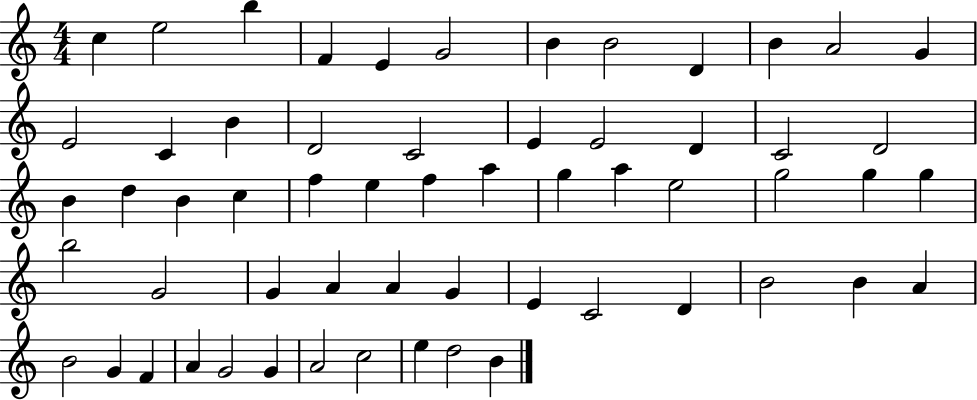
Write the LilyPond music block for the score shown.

{
  \clef treble
  \numericTimeSignature
  \time 4/4
  \key c \major
  c''4 e''2 b''4 | f'4 e'4 g'2 | b'4 b'2 d'4 | b'4 a'2 g'4 | \break e'2 c'4 b'4 | d'2 c'2 | e'4 e'2 d'4 | c'2 d'2 | \break b'4 d''4 b'4 c''4 | f''4 e''4 f''4 a''4 | g''4 a''4 e''2 | g''2 g''4 g''4 | \break b''2 g'2 | g'4 a'4 a'4 g'4 | e'4 c'2 d'4 | b'2 b'4 a'4 | \break b'2 g'4 f'4 | a'4 g'2 g'4 | a'2 c''2 | e''4 d''2 b'4 | \break \bar "|."
}